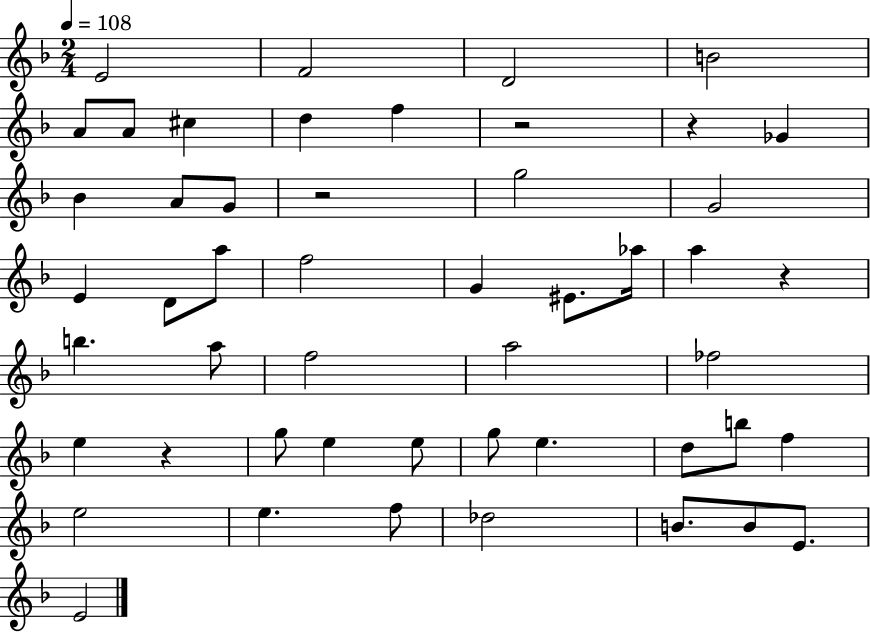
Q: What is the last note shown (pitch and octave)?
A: E4